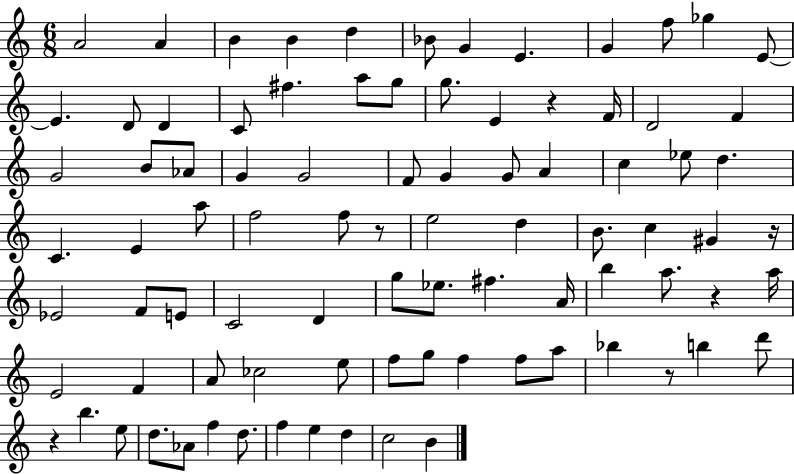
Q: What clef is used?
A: treble